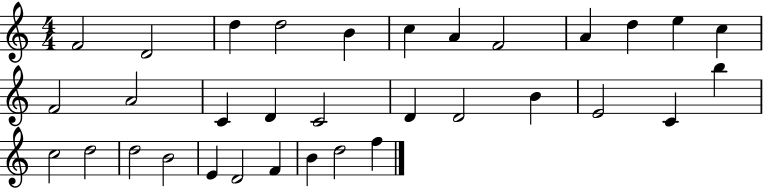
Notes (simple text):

F4/h D4/h D5/q D5/h B4/q C5/q A4/q F4/h A4/q D5/q E5/q C5/q F4/h A4/h C4/q D4/q C4/h D4/q D4/h B4/q E4/h C4/q B5/q C5/h D5/h D5/h B4/h E4/q D4/h F4/q B4/q D5/h F5/q